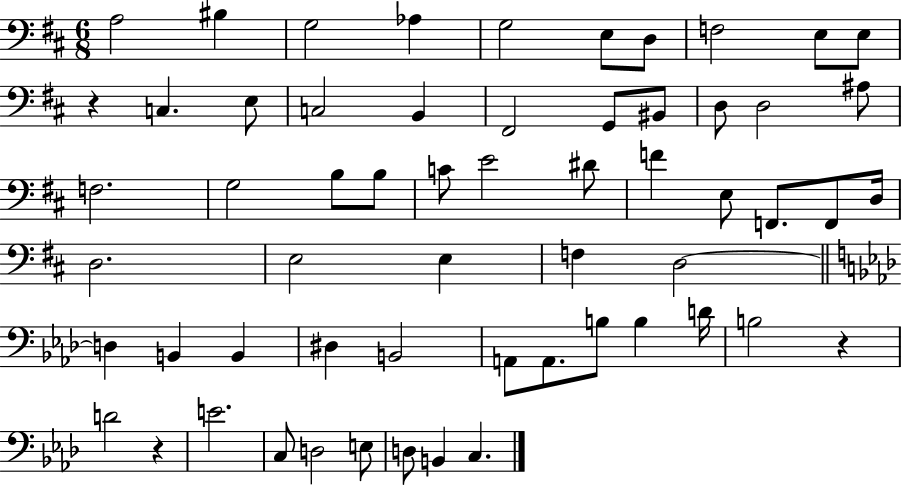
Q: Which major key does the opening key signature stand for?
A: D major